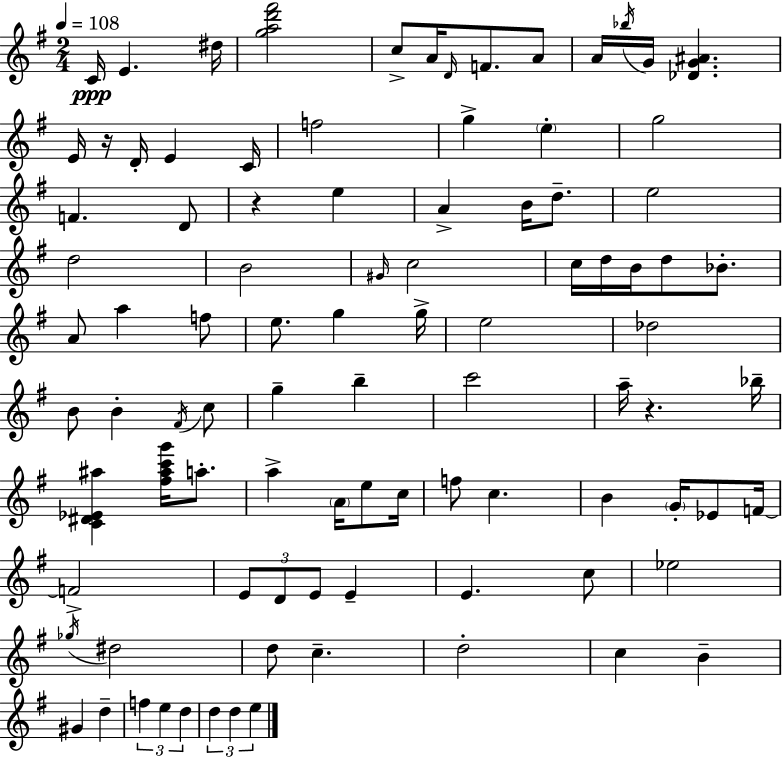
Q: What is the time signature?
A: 2/4